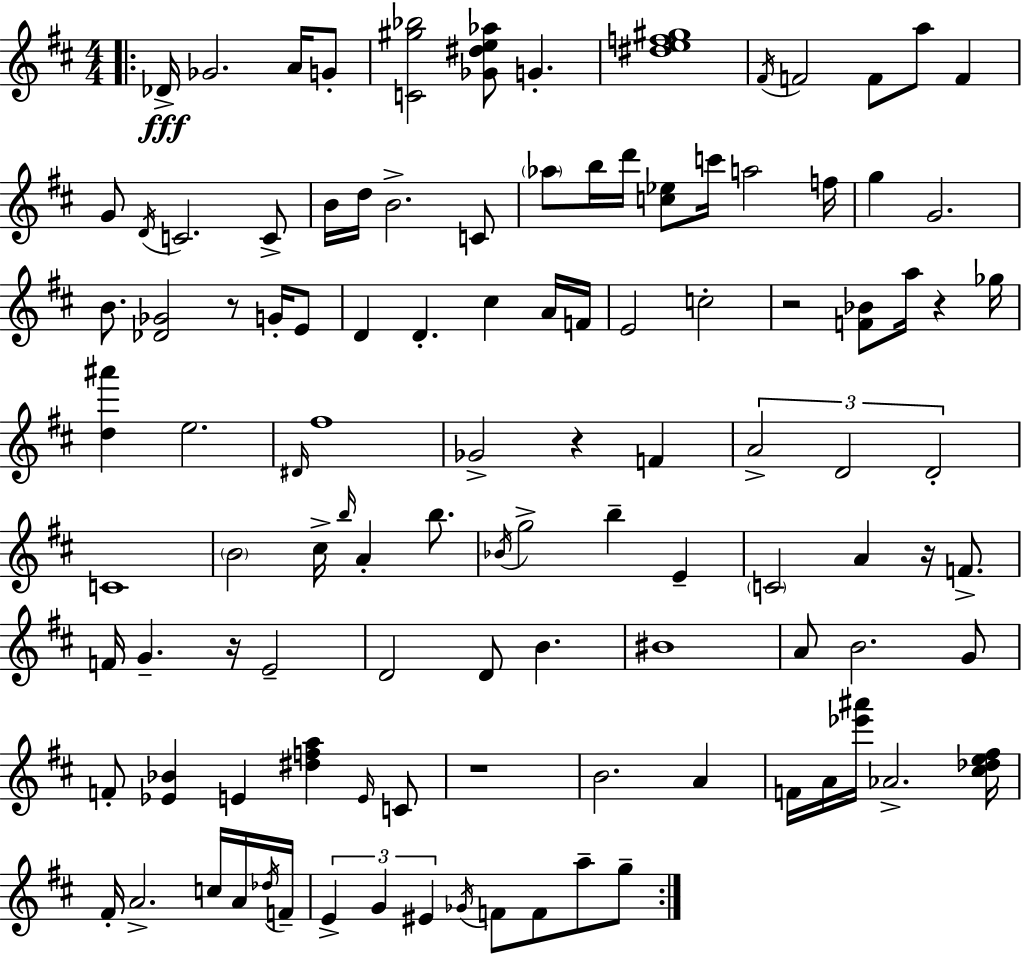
{
  \clef treble
  \numericTimeSignature
  \time 4/4
  \key d \major
  \repeat volta 2 { \bar ".|:" des'16->\fff ges'2. a'16 g'8-. | <c' gis'' bes''>2 <ges' dis'' e'' aes''>8 g'4.-. | <dis'' e'' f'' gis''>1 | \acciaccatura { fis'16 } f'2 f'8 a''8 f'4 | \break g'8 \acciaccatura { d'16 } c'2. c'8-> | b'16 d''16 b'2.-> c'8 | \parenthesize aes''8 b''16 d'''16 <c'' ees''>8 c'''16 a''2 f''16 | g''4 g'2. | \break b'8. <des' ges'>2 r8 g'16-. e'8 | d'4 d'4.-. cis''4 a'16 f'16 | e'2 c''2-. | r2 <f' bes'>8 a''16 r4 ges''16 | \break <d'' ais'''>4 e''2. | \grace { dis'16 } fis''1 | ges'2-> r4 f'4 | \tuplet 3/2 { a'2-> d'2 d'2-. } | \break c'1 | \parenthesize b'2 cis''16-> \grace { b''16 } a'4-. b''8. | \acciaccatura { bes'16 } g''2-> b''4-- e'4-- | \parenthesize c'2 a'4 r16 f'8.-> | \break f'16 g'4.-- r16 e'2-- | d'2 d'8 b'4. | bis'1 | a'8 b'2. g'8 | \break f'8-. <ees' bes'>4 e'4 <dis'' f'' a''>4 \grace { e'16 } c'8 | r1 | b'2. a'4 | f'16 a'16 <ees''' ais'''>16 aes'2.-> <cis'' des'' e'' fis''>16 | \break fis'16-. a'2.-> c''16 a'16 \acciaccatura { des''16 } f'16-- | \tuplet 3/2 { e'4-> g'4 eis'4 } \acciaccatura { ges'16 } f'8 f'8 a''8-- g''8-- | }
}